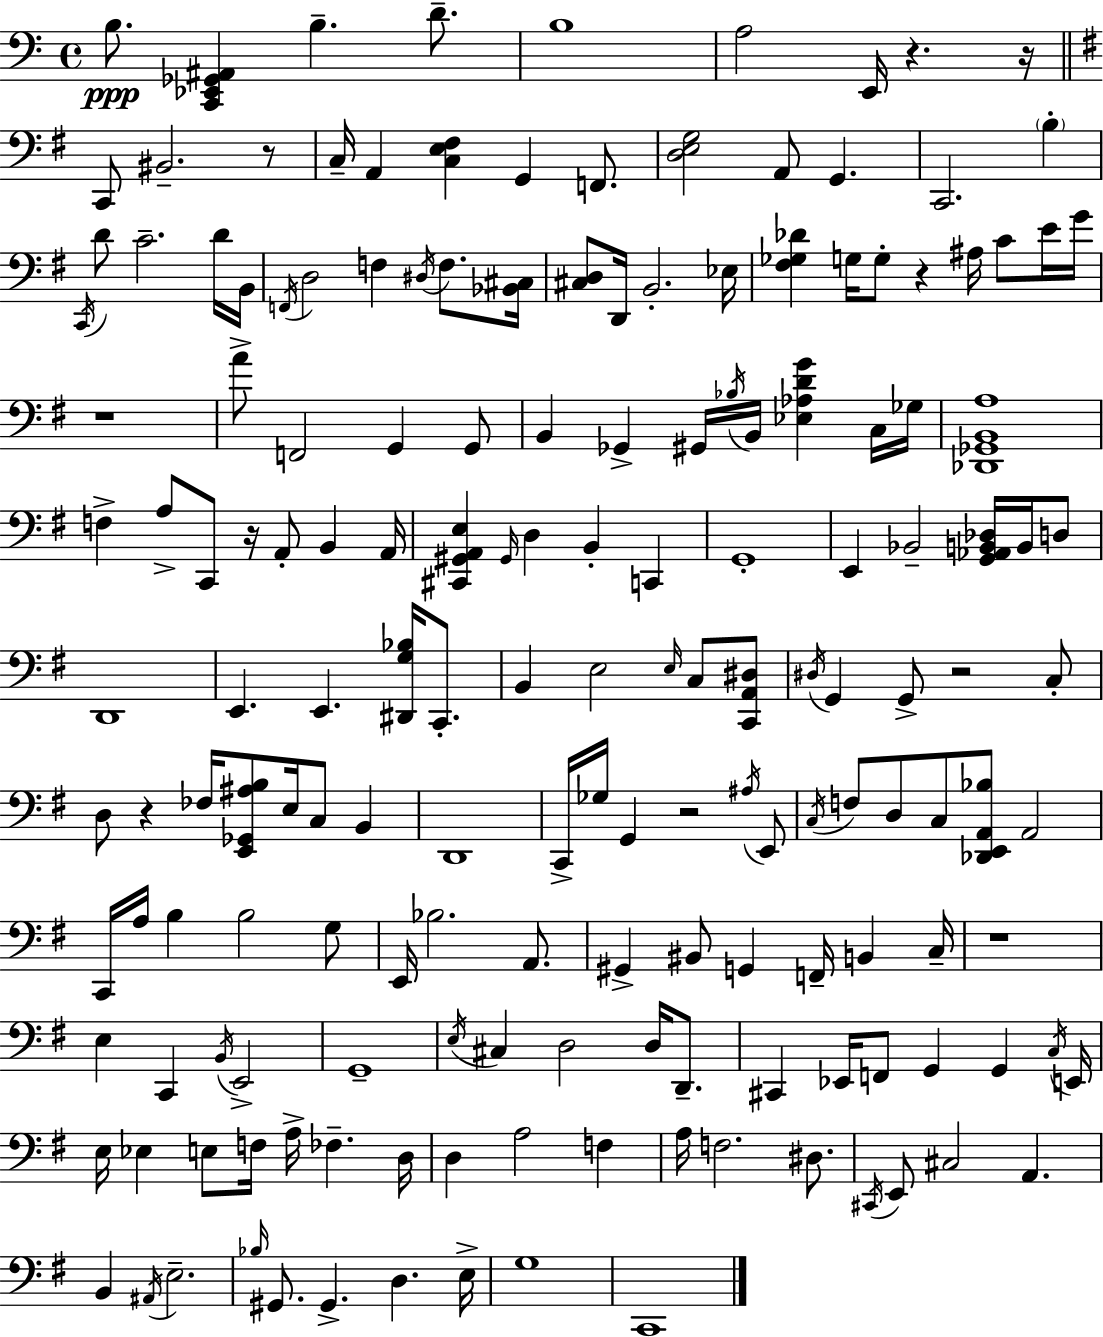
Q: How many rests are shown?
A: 10